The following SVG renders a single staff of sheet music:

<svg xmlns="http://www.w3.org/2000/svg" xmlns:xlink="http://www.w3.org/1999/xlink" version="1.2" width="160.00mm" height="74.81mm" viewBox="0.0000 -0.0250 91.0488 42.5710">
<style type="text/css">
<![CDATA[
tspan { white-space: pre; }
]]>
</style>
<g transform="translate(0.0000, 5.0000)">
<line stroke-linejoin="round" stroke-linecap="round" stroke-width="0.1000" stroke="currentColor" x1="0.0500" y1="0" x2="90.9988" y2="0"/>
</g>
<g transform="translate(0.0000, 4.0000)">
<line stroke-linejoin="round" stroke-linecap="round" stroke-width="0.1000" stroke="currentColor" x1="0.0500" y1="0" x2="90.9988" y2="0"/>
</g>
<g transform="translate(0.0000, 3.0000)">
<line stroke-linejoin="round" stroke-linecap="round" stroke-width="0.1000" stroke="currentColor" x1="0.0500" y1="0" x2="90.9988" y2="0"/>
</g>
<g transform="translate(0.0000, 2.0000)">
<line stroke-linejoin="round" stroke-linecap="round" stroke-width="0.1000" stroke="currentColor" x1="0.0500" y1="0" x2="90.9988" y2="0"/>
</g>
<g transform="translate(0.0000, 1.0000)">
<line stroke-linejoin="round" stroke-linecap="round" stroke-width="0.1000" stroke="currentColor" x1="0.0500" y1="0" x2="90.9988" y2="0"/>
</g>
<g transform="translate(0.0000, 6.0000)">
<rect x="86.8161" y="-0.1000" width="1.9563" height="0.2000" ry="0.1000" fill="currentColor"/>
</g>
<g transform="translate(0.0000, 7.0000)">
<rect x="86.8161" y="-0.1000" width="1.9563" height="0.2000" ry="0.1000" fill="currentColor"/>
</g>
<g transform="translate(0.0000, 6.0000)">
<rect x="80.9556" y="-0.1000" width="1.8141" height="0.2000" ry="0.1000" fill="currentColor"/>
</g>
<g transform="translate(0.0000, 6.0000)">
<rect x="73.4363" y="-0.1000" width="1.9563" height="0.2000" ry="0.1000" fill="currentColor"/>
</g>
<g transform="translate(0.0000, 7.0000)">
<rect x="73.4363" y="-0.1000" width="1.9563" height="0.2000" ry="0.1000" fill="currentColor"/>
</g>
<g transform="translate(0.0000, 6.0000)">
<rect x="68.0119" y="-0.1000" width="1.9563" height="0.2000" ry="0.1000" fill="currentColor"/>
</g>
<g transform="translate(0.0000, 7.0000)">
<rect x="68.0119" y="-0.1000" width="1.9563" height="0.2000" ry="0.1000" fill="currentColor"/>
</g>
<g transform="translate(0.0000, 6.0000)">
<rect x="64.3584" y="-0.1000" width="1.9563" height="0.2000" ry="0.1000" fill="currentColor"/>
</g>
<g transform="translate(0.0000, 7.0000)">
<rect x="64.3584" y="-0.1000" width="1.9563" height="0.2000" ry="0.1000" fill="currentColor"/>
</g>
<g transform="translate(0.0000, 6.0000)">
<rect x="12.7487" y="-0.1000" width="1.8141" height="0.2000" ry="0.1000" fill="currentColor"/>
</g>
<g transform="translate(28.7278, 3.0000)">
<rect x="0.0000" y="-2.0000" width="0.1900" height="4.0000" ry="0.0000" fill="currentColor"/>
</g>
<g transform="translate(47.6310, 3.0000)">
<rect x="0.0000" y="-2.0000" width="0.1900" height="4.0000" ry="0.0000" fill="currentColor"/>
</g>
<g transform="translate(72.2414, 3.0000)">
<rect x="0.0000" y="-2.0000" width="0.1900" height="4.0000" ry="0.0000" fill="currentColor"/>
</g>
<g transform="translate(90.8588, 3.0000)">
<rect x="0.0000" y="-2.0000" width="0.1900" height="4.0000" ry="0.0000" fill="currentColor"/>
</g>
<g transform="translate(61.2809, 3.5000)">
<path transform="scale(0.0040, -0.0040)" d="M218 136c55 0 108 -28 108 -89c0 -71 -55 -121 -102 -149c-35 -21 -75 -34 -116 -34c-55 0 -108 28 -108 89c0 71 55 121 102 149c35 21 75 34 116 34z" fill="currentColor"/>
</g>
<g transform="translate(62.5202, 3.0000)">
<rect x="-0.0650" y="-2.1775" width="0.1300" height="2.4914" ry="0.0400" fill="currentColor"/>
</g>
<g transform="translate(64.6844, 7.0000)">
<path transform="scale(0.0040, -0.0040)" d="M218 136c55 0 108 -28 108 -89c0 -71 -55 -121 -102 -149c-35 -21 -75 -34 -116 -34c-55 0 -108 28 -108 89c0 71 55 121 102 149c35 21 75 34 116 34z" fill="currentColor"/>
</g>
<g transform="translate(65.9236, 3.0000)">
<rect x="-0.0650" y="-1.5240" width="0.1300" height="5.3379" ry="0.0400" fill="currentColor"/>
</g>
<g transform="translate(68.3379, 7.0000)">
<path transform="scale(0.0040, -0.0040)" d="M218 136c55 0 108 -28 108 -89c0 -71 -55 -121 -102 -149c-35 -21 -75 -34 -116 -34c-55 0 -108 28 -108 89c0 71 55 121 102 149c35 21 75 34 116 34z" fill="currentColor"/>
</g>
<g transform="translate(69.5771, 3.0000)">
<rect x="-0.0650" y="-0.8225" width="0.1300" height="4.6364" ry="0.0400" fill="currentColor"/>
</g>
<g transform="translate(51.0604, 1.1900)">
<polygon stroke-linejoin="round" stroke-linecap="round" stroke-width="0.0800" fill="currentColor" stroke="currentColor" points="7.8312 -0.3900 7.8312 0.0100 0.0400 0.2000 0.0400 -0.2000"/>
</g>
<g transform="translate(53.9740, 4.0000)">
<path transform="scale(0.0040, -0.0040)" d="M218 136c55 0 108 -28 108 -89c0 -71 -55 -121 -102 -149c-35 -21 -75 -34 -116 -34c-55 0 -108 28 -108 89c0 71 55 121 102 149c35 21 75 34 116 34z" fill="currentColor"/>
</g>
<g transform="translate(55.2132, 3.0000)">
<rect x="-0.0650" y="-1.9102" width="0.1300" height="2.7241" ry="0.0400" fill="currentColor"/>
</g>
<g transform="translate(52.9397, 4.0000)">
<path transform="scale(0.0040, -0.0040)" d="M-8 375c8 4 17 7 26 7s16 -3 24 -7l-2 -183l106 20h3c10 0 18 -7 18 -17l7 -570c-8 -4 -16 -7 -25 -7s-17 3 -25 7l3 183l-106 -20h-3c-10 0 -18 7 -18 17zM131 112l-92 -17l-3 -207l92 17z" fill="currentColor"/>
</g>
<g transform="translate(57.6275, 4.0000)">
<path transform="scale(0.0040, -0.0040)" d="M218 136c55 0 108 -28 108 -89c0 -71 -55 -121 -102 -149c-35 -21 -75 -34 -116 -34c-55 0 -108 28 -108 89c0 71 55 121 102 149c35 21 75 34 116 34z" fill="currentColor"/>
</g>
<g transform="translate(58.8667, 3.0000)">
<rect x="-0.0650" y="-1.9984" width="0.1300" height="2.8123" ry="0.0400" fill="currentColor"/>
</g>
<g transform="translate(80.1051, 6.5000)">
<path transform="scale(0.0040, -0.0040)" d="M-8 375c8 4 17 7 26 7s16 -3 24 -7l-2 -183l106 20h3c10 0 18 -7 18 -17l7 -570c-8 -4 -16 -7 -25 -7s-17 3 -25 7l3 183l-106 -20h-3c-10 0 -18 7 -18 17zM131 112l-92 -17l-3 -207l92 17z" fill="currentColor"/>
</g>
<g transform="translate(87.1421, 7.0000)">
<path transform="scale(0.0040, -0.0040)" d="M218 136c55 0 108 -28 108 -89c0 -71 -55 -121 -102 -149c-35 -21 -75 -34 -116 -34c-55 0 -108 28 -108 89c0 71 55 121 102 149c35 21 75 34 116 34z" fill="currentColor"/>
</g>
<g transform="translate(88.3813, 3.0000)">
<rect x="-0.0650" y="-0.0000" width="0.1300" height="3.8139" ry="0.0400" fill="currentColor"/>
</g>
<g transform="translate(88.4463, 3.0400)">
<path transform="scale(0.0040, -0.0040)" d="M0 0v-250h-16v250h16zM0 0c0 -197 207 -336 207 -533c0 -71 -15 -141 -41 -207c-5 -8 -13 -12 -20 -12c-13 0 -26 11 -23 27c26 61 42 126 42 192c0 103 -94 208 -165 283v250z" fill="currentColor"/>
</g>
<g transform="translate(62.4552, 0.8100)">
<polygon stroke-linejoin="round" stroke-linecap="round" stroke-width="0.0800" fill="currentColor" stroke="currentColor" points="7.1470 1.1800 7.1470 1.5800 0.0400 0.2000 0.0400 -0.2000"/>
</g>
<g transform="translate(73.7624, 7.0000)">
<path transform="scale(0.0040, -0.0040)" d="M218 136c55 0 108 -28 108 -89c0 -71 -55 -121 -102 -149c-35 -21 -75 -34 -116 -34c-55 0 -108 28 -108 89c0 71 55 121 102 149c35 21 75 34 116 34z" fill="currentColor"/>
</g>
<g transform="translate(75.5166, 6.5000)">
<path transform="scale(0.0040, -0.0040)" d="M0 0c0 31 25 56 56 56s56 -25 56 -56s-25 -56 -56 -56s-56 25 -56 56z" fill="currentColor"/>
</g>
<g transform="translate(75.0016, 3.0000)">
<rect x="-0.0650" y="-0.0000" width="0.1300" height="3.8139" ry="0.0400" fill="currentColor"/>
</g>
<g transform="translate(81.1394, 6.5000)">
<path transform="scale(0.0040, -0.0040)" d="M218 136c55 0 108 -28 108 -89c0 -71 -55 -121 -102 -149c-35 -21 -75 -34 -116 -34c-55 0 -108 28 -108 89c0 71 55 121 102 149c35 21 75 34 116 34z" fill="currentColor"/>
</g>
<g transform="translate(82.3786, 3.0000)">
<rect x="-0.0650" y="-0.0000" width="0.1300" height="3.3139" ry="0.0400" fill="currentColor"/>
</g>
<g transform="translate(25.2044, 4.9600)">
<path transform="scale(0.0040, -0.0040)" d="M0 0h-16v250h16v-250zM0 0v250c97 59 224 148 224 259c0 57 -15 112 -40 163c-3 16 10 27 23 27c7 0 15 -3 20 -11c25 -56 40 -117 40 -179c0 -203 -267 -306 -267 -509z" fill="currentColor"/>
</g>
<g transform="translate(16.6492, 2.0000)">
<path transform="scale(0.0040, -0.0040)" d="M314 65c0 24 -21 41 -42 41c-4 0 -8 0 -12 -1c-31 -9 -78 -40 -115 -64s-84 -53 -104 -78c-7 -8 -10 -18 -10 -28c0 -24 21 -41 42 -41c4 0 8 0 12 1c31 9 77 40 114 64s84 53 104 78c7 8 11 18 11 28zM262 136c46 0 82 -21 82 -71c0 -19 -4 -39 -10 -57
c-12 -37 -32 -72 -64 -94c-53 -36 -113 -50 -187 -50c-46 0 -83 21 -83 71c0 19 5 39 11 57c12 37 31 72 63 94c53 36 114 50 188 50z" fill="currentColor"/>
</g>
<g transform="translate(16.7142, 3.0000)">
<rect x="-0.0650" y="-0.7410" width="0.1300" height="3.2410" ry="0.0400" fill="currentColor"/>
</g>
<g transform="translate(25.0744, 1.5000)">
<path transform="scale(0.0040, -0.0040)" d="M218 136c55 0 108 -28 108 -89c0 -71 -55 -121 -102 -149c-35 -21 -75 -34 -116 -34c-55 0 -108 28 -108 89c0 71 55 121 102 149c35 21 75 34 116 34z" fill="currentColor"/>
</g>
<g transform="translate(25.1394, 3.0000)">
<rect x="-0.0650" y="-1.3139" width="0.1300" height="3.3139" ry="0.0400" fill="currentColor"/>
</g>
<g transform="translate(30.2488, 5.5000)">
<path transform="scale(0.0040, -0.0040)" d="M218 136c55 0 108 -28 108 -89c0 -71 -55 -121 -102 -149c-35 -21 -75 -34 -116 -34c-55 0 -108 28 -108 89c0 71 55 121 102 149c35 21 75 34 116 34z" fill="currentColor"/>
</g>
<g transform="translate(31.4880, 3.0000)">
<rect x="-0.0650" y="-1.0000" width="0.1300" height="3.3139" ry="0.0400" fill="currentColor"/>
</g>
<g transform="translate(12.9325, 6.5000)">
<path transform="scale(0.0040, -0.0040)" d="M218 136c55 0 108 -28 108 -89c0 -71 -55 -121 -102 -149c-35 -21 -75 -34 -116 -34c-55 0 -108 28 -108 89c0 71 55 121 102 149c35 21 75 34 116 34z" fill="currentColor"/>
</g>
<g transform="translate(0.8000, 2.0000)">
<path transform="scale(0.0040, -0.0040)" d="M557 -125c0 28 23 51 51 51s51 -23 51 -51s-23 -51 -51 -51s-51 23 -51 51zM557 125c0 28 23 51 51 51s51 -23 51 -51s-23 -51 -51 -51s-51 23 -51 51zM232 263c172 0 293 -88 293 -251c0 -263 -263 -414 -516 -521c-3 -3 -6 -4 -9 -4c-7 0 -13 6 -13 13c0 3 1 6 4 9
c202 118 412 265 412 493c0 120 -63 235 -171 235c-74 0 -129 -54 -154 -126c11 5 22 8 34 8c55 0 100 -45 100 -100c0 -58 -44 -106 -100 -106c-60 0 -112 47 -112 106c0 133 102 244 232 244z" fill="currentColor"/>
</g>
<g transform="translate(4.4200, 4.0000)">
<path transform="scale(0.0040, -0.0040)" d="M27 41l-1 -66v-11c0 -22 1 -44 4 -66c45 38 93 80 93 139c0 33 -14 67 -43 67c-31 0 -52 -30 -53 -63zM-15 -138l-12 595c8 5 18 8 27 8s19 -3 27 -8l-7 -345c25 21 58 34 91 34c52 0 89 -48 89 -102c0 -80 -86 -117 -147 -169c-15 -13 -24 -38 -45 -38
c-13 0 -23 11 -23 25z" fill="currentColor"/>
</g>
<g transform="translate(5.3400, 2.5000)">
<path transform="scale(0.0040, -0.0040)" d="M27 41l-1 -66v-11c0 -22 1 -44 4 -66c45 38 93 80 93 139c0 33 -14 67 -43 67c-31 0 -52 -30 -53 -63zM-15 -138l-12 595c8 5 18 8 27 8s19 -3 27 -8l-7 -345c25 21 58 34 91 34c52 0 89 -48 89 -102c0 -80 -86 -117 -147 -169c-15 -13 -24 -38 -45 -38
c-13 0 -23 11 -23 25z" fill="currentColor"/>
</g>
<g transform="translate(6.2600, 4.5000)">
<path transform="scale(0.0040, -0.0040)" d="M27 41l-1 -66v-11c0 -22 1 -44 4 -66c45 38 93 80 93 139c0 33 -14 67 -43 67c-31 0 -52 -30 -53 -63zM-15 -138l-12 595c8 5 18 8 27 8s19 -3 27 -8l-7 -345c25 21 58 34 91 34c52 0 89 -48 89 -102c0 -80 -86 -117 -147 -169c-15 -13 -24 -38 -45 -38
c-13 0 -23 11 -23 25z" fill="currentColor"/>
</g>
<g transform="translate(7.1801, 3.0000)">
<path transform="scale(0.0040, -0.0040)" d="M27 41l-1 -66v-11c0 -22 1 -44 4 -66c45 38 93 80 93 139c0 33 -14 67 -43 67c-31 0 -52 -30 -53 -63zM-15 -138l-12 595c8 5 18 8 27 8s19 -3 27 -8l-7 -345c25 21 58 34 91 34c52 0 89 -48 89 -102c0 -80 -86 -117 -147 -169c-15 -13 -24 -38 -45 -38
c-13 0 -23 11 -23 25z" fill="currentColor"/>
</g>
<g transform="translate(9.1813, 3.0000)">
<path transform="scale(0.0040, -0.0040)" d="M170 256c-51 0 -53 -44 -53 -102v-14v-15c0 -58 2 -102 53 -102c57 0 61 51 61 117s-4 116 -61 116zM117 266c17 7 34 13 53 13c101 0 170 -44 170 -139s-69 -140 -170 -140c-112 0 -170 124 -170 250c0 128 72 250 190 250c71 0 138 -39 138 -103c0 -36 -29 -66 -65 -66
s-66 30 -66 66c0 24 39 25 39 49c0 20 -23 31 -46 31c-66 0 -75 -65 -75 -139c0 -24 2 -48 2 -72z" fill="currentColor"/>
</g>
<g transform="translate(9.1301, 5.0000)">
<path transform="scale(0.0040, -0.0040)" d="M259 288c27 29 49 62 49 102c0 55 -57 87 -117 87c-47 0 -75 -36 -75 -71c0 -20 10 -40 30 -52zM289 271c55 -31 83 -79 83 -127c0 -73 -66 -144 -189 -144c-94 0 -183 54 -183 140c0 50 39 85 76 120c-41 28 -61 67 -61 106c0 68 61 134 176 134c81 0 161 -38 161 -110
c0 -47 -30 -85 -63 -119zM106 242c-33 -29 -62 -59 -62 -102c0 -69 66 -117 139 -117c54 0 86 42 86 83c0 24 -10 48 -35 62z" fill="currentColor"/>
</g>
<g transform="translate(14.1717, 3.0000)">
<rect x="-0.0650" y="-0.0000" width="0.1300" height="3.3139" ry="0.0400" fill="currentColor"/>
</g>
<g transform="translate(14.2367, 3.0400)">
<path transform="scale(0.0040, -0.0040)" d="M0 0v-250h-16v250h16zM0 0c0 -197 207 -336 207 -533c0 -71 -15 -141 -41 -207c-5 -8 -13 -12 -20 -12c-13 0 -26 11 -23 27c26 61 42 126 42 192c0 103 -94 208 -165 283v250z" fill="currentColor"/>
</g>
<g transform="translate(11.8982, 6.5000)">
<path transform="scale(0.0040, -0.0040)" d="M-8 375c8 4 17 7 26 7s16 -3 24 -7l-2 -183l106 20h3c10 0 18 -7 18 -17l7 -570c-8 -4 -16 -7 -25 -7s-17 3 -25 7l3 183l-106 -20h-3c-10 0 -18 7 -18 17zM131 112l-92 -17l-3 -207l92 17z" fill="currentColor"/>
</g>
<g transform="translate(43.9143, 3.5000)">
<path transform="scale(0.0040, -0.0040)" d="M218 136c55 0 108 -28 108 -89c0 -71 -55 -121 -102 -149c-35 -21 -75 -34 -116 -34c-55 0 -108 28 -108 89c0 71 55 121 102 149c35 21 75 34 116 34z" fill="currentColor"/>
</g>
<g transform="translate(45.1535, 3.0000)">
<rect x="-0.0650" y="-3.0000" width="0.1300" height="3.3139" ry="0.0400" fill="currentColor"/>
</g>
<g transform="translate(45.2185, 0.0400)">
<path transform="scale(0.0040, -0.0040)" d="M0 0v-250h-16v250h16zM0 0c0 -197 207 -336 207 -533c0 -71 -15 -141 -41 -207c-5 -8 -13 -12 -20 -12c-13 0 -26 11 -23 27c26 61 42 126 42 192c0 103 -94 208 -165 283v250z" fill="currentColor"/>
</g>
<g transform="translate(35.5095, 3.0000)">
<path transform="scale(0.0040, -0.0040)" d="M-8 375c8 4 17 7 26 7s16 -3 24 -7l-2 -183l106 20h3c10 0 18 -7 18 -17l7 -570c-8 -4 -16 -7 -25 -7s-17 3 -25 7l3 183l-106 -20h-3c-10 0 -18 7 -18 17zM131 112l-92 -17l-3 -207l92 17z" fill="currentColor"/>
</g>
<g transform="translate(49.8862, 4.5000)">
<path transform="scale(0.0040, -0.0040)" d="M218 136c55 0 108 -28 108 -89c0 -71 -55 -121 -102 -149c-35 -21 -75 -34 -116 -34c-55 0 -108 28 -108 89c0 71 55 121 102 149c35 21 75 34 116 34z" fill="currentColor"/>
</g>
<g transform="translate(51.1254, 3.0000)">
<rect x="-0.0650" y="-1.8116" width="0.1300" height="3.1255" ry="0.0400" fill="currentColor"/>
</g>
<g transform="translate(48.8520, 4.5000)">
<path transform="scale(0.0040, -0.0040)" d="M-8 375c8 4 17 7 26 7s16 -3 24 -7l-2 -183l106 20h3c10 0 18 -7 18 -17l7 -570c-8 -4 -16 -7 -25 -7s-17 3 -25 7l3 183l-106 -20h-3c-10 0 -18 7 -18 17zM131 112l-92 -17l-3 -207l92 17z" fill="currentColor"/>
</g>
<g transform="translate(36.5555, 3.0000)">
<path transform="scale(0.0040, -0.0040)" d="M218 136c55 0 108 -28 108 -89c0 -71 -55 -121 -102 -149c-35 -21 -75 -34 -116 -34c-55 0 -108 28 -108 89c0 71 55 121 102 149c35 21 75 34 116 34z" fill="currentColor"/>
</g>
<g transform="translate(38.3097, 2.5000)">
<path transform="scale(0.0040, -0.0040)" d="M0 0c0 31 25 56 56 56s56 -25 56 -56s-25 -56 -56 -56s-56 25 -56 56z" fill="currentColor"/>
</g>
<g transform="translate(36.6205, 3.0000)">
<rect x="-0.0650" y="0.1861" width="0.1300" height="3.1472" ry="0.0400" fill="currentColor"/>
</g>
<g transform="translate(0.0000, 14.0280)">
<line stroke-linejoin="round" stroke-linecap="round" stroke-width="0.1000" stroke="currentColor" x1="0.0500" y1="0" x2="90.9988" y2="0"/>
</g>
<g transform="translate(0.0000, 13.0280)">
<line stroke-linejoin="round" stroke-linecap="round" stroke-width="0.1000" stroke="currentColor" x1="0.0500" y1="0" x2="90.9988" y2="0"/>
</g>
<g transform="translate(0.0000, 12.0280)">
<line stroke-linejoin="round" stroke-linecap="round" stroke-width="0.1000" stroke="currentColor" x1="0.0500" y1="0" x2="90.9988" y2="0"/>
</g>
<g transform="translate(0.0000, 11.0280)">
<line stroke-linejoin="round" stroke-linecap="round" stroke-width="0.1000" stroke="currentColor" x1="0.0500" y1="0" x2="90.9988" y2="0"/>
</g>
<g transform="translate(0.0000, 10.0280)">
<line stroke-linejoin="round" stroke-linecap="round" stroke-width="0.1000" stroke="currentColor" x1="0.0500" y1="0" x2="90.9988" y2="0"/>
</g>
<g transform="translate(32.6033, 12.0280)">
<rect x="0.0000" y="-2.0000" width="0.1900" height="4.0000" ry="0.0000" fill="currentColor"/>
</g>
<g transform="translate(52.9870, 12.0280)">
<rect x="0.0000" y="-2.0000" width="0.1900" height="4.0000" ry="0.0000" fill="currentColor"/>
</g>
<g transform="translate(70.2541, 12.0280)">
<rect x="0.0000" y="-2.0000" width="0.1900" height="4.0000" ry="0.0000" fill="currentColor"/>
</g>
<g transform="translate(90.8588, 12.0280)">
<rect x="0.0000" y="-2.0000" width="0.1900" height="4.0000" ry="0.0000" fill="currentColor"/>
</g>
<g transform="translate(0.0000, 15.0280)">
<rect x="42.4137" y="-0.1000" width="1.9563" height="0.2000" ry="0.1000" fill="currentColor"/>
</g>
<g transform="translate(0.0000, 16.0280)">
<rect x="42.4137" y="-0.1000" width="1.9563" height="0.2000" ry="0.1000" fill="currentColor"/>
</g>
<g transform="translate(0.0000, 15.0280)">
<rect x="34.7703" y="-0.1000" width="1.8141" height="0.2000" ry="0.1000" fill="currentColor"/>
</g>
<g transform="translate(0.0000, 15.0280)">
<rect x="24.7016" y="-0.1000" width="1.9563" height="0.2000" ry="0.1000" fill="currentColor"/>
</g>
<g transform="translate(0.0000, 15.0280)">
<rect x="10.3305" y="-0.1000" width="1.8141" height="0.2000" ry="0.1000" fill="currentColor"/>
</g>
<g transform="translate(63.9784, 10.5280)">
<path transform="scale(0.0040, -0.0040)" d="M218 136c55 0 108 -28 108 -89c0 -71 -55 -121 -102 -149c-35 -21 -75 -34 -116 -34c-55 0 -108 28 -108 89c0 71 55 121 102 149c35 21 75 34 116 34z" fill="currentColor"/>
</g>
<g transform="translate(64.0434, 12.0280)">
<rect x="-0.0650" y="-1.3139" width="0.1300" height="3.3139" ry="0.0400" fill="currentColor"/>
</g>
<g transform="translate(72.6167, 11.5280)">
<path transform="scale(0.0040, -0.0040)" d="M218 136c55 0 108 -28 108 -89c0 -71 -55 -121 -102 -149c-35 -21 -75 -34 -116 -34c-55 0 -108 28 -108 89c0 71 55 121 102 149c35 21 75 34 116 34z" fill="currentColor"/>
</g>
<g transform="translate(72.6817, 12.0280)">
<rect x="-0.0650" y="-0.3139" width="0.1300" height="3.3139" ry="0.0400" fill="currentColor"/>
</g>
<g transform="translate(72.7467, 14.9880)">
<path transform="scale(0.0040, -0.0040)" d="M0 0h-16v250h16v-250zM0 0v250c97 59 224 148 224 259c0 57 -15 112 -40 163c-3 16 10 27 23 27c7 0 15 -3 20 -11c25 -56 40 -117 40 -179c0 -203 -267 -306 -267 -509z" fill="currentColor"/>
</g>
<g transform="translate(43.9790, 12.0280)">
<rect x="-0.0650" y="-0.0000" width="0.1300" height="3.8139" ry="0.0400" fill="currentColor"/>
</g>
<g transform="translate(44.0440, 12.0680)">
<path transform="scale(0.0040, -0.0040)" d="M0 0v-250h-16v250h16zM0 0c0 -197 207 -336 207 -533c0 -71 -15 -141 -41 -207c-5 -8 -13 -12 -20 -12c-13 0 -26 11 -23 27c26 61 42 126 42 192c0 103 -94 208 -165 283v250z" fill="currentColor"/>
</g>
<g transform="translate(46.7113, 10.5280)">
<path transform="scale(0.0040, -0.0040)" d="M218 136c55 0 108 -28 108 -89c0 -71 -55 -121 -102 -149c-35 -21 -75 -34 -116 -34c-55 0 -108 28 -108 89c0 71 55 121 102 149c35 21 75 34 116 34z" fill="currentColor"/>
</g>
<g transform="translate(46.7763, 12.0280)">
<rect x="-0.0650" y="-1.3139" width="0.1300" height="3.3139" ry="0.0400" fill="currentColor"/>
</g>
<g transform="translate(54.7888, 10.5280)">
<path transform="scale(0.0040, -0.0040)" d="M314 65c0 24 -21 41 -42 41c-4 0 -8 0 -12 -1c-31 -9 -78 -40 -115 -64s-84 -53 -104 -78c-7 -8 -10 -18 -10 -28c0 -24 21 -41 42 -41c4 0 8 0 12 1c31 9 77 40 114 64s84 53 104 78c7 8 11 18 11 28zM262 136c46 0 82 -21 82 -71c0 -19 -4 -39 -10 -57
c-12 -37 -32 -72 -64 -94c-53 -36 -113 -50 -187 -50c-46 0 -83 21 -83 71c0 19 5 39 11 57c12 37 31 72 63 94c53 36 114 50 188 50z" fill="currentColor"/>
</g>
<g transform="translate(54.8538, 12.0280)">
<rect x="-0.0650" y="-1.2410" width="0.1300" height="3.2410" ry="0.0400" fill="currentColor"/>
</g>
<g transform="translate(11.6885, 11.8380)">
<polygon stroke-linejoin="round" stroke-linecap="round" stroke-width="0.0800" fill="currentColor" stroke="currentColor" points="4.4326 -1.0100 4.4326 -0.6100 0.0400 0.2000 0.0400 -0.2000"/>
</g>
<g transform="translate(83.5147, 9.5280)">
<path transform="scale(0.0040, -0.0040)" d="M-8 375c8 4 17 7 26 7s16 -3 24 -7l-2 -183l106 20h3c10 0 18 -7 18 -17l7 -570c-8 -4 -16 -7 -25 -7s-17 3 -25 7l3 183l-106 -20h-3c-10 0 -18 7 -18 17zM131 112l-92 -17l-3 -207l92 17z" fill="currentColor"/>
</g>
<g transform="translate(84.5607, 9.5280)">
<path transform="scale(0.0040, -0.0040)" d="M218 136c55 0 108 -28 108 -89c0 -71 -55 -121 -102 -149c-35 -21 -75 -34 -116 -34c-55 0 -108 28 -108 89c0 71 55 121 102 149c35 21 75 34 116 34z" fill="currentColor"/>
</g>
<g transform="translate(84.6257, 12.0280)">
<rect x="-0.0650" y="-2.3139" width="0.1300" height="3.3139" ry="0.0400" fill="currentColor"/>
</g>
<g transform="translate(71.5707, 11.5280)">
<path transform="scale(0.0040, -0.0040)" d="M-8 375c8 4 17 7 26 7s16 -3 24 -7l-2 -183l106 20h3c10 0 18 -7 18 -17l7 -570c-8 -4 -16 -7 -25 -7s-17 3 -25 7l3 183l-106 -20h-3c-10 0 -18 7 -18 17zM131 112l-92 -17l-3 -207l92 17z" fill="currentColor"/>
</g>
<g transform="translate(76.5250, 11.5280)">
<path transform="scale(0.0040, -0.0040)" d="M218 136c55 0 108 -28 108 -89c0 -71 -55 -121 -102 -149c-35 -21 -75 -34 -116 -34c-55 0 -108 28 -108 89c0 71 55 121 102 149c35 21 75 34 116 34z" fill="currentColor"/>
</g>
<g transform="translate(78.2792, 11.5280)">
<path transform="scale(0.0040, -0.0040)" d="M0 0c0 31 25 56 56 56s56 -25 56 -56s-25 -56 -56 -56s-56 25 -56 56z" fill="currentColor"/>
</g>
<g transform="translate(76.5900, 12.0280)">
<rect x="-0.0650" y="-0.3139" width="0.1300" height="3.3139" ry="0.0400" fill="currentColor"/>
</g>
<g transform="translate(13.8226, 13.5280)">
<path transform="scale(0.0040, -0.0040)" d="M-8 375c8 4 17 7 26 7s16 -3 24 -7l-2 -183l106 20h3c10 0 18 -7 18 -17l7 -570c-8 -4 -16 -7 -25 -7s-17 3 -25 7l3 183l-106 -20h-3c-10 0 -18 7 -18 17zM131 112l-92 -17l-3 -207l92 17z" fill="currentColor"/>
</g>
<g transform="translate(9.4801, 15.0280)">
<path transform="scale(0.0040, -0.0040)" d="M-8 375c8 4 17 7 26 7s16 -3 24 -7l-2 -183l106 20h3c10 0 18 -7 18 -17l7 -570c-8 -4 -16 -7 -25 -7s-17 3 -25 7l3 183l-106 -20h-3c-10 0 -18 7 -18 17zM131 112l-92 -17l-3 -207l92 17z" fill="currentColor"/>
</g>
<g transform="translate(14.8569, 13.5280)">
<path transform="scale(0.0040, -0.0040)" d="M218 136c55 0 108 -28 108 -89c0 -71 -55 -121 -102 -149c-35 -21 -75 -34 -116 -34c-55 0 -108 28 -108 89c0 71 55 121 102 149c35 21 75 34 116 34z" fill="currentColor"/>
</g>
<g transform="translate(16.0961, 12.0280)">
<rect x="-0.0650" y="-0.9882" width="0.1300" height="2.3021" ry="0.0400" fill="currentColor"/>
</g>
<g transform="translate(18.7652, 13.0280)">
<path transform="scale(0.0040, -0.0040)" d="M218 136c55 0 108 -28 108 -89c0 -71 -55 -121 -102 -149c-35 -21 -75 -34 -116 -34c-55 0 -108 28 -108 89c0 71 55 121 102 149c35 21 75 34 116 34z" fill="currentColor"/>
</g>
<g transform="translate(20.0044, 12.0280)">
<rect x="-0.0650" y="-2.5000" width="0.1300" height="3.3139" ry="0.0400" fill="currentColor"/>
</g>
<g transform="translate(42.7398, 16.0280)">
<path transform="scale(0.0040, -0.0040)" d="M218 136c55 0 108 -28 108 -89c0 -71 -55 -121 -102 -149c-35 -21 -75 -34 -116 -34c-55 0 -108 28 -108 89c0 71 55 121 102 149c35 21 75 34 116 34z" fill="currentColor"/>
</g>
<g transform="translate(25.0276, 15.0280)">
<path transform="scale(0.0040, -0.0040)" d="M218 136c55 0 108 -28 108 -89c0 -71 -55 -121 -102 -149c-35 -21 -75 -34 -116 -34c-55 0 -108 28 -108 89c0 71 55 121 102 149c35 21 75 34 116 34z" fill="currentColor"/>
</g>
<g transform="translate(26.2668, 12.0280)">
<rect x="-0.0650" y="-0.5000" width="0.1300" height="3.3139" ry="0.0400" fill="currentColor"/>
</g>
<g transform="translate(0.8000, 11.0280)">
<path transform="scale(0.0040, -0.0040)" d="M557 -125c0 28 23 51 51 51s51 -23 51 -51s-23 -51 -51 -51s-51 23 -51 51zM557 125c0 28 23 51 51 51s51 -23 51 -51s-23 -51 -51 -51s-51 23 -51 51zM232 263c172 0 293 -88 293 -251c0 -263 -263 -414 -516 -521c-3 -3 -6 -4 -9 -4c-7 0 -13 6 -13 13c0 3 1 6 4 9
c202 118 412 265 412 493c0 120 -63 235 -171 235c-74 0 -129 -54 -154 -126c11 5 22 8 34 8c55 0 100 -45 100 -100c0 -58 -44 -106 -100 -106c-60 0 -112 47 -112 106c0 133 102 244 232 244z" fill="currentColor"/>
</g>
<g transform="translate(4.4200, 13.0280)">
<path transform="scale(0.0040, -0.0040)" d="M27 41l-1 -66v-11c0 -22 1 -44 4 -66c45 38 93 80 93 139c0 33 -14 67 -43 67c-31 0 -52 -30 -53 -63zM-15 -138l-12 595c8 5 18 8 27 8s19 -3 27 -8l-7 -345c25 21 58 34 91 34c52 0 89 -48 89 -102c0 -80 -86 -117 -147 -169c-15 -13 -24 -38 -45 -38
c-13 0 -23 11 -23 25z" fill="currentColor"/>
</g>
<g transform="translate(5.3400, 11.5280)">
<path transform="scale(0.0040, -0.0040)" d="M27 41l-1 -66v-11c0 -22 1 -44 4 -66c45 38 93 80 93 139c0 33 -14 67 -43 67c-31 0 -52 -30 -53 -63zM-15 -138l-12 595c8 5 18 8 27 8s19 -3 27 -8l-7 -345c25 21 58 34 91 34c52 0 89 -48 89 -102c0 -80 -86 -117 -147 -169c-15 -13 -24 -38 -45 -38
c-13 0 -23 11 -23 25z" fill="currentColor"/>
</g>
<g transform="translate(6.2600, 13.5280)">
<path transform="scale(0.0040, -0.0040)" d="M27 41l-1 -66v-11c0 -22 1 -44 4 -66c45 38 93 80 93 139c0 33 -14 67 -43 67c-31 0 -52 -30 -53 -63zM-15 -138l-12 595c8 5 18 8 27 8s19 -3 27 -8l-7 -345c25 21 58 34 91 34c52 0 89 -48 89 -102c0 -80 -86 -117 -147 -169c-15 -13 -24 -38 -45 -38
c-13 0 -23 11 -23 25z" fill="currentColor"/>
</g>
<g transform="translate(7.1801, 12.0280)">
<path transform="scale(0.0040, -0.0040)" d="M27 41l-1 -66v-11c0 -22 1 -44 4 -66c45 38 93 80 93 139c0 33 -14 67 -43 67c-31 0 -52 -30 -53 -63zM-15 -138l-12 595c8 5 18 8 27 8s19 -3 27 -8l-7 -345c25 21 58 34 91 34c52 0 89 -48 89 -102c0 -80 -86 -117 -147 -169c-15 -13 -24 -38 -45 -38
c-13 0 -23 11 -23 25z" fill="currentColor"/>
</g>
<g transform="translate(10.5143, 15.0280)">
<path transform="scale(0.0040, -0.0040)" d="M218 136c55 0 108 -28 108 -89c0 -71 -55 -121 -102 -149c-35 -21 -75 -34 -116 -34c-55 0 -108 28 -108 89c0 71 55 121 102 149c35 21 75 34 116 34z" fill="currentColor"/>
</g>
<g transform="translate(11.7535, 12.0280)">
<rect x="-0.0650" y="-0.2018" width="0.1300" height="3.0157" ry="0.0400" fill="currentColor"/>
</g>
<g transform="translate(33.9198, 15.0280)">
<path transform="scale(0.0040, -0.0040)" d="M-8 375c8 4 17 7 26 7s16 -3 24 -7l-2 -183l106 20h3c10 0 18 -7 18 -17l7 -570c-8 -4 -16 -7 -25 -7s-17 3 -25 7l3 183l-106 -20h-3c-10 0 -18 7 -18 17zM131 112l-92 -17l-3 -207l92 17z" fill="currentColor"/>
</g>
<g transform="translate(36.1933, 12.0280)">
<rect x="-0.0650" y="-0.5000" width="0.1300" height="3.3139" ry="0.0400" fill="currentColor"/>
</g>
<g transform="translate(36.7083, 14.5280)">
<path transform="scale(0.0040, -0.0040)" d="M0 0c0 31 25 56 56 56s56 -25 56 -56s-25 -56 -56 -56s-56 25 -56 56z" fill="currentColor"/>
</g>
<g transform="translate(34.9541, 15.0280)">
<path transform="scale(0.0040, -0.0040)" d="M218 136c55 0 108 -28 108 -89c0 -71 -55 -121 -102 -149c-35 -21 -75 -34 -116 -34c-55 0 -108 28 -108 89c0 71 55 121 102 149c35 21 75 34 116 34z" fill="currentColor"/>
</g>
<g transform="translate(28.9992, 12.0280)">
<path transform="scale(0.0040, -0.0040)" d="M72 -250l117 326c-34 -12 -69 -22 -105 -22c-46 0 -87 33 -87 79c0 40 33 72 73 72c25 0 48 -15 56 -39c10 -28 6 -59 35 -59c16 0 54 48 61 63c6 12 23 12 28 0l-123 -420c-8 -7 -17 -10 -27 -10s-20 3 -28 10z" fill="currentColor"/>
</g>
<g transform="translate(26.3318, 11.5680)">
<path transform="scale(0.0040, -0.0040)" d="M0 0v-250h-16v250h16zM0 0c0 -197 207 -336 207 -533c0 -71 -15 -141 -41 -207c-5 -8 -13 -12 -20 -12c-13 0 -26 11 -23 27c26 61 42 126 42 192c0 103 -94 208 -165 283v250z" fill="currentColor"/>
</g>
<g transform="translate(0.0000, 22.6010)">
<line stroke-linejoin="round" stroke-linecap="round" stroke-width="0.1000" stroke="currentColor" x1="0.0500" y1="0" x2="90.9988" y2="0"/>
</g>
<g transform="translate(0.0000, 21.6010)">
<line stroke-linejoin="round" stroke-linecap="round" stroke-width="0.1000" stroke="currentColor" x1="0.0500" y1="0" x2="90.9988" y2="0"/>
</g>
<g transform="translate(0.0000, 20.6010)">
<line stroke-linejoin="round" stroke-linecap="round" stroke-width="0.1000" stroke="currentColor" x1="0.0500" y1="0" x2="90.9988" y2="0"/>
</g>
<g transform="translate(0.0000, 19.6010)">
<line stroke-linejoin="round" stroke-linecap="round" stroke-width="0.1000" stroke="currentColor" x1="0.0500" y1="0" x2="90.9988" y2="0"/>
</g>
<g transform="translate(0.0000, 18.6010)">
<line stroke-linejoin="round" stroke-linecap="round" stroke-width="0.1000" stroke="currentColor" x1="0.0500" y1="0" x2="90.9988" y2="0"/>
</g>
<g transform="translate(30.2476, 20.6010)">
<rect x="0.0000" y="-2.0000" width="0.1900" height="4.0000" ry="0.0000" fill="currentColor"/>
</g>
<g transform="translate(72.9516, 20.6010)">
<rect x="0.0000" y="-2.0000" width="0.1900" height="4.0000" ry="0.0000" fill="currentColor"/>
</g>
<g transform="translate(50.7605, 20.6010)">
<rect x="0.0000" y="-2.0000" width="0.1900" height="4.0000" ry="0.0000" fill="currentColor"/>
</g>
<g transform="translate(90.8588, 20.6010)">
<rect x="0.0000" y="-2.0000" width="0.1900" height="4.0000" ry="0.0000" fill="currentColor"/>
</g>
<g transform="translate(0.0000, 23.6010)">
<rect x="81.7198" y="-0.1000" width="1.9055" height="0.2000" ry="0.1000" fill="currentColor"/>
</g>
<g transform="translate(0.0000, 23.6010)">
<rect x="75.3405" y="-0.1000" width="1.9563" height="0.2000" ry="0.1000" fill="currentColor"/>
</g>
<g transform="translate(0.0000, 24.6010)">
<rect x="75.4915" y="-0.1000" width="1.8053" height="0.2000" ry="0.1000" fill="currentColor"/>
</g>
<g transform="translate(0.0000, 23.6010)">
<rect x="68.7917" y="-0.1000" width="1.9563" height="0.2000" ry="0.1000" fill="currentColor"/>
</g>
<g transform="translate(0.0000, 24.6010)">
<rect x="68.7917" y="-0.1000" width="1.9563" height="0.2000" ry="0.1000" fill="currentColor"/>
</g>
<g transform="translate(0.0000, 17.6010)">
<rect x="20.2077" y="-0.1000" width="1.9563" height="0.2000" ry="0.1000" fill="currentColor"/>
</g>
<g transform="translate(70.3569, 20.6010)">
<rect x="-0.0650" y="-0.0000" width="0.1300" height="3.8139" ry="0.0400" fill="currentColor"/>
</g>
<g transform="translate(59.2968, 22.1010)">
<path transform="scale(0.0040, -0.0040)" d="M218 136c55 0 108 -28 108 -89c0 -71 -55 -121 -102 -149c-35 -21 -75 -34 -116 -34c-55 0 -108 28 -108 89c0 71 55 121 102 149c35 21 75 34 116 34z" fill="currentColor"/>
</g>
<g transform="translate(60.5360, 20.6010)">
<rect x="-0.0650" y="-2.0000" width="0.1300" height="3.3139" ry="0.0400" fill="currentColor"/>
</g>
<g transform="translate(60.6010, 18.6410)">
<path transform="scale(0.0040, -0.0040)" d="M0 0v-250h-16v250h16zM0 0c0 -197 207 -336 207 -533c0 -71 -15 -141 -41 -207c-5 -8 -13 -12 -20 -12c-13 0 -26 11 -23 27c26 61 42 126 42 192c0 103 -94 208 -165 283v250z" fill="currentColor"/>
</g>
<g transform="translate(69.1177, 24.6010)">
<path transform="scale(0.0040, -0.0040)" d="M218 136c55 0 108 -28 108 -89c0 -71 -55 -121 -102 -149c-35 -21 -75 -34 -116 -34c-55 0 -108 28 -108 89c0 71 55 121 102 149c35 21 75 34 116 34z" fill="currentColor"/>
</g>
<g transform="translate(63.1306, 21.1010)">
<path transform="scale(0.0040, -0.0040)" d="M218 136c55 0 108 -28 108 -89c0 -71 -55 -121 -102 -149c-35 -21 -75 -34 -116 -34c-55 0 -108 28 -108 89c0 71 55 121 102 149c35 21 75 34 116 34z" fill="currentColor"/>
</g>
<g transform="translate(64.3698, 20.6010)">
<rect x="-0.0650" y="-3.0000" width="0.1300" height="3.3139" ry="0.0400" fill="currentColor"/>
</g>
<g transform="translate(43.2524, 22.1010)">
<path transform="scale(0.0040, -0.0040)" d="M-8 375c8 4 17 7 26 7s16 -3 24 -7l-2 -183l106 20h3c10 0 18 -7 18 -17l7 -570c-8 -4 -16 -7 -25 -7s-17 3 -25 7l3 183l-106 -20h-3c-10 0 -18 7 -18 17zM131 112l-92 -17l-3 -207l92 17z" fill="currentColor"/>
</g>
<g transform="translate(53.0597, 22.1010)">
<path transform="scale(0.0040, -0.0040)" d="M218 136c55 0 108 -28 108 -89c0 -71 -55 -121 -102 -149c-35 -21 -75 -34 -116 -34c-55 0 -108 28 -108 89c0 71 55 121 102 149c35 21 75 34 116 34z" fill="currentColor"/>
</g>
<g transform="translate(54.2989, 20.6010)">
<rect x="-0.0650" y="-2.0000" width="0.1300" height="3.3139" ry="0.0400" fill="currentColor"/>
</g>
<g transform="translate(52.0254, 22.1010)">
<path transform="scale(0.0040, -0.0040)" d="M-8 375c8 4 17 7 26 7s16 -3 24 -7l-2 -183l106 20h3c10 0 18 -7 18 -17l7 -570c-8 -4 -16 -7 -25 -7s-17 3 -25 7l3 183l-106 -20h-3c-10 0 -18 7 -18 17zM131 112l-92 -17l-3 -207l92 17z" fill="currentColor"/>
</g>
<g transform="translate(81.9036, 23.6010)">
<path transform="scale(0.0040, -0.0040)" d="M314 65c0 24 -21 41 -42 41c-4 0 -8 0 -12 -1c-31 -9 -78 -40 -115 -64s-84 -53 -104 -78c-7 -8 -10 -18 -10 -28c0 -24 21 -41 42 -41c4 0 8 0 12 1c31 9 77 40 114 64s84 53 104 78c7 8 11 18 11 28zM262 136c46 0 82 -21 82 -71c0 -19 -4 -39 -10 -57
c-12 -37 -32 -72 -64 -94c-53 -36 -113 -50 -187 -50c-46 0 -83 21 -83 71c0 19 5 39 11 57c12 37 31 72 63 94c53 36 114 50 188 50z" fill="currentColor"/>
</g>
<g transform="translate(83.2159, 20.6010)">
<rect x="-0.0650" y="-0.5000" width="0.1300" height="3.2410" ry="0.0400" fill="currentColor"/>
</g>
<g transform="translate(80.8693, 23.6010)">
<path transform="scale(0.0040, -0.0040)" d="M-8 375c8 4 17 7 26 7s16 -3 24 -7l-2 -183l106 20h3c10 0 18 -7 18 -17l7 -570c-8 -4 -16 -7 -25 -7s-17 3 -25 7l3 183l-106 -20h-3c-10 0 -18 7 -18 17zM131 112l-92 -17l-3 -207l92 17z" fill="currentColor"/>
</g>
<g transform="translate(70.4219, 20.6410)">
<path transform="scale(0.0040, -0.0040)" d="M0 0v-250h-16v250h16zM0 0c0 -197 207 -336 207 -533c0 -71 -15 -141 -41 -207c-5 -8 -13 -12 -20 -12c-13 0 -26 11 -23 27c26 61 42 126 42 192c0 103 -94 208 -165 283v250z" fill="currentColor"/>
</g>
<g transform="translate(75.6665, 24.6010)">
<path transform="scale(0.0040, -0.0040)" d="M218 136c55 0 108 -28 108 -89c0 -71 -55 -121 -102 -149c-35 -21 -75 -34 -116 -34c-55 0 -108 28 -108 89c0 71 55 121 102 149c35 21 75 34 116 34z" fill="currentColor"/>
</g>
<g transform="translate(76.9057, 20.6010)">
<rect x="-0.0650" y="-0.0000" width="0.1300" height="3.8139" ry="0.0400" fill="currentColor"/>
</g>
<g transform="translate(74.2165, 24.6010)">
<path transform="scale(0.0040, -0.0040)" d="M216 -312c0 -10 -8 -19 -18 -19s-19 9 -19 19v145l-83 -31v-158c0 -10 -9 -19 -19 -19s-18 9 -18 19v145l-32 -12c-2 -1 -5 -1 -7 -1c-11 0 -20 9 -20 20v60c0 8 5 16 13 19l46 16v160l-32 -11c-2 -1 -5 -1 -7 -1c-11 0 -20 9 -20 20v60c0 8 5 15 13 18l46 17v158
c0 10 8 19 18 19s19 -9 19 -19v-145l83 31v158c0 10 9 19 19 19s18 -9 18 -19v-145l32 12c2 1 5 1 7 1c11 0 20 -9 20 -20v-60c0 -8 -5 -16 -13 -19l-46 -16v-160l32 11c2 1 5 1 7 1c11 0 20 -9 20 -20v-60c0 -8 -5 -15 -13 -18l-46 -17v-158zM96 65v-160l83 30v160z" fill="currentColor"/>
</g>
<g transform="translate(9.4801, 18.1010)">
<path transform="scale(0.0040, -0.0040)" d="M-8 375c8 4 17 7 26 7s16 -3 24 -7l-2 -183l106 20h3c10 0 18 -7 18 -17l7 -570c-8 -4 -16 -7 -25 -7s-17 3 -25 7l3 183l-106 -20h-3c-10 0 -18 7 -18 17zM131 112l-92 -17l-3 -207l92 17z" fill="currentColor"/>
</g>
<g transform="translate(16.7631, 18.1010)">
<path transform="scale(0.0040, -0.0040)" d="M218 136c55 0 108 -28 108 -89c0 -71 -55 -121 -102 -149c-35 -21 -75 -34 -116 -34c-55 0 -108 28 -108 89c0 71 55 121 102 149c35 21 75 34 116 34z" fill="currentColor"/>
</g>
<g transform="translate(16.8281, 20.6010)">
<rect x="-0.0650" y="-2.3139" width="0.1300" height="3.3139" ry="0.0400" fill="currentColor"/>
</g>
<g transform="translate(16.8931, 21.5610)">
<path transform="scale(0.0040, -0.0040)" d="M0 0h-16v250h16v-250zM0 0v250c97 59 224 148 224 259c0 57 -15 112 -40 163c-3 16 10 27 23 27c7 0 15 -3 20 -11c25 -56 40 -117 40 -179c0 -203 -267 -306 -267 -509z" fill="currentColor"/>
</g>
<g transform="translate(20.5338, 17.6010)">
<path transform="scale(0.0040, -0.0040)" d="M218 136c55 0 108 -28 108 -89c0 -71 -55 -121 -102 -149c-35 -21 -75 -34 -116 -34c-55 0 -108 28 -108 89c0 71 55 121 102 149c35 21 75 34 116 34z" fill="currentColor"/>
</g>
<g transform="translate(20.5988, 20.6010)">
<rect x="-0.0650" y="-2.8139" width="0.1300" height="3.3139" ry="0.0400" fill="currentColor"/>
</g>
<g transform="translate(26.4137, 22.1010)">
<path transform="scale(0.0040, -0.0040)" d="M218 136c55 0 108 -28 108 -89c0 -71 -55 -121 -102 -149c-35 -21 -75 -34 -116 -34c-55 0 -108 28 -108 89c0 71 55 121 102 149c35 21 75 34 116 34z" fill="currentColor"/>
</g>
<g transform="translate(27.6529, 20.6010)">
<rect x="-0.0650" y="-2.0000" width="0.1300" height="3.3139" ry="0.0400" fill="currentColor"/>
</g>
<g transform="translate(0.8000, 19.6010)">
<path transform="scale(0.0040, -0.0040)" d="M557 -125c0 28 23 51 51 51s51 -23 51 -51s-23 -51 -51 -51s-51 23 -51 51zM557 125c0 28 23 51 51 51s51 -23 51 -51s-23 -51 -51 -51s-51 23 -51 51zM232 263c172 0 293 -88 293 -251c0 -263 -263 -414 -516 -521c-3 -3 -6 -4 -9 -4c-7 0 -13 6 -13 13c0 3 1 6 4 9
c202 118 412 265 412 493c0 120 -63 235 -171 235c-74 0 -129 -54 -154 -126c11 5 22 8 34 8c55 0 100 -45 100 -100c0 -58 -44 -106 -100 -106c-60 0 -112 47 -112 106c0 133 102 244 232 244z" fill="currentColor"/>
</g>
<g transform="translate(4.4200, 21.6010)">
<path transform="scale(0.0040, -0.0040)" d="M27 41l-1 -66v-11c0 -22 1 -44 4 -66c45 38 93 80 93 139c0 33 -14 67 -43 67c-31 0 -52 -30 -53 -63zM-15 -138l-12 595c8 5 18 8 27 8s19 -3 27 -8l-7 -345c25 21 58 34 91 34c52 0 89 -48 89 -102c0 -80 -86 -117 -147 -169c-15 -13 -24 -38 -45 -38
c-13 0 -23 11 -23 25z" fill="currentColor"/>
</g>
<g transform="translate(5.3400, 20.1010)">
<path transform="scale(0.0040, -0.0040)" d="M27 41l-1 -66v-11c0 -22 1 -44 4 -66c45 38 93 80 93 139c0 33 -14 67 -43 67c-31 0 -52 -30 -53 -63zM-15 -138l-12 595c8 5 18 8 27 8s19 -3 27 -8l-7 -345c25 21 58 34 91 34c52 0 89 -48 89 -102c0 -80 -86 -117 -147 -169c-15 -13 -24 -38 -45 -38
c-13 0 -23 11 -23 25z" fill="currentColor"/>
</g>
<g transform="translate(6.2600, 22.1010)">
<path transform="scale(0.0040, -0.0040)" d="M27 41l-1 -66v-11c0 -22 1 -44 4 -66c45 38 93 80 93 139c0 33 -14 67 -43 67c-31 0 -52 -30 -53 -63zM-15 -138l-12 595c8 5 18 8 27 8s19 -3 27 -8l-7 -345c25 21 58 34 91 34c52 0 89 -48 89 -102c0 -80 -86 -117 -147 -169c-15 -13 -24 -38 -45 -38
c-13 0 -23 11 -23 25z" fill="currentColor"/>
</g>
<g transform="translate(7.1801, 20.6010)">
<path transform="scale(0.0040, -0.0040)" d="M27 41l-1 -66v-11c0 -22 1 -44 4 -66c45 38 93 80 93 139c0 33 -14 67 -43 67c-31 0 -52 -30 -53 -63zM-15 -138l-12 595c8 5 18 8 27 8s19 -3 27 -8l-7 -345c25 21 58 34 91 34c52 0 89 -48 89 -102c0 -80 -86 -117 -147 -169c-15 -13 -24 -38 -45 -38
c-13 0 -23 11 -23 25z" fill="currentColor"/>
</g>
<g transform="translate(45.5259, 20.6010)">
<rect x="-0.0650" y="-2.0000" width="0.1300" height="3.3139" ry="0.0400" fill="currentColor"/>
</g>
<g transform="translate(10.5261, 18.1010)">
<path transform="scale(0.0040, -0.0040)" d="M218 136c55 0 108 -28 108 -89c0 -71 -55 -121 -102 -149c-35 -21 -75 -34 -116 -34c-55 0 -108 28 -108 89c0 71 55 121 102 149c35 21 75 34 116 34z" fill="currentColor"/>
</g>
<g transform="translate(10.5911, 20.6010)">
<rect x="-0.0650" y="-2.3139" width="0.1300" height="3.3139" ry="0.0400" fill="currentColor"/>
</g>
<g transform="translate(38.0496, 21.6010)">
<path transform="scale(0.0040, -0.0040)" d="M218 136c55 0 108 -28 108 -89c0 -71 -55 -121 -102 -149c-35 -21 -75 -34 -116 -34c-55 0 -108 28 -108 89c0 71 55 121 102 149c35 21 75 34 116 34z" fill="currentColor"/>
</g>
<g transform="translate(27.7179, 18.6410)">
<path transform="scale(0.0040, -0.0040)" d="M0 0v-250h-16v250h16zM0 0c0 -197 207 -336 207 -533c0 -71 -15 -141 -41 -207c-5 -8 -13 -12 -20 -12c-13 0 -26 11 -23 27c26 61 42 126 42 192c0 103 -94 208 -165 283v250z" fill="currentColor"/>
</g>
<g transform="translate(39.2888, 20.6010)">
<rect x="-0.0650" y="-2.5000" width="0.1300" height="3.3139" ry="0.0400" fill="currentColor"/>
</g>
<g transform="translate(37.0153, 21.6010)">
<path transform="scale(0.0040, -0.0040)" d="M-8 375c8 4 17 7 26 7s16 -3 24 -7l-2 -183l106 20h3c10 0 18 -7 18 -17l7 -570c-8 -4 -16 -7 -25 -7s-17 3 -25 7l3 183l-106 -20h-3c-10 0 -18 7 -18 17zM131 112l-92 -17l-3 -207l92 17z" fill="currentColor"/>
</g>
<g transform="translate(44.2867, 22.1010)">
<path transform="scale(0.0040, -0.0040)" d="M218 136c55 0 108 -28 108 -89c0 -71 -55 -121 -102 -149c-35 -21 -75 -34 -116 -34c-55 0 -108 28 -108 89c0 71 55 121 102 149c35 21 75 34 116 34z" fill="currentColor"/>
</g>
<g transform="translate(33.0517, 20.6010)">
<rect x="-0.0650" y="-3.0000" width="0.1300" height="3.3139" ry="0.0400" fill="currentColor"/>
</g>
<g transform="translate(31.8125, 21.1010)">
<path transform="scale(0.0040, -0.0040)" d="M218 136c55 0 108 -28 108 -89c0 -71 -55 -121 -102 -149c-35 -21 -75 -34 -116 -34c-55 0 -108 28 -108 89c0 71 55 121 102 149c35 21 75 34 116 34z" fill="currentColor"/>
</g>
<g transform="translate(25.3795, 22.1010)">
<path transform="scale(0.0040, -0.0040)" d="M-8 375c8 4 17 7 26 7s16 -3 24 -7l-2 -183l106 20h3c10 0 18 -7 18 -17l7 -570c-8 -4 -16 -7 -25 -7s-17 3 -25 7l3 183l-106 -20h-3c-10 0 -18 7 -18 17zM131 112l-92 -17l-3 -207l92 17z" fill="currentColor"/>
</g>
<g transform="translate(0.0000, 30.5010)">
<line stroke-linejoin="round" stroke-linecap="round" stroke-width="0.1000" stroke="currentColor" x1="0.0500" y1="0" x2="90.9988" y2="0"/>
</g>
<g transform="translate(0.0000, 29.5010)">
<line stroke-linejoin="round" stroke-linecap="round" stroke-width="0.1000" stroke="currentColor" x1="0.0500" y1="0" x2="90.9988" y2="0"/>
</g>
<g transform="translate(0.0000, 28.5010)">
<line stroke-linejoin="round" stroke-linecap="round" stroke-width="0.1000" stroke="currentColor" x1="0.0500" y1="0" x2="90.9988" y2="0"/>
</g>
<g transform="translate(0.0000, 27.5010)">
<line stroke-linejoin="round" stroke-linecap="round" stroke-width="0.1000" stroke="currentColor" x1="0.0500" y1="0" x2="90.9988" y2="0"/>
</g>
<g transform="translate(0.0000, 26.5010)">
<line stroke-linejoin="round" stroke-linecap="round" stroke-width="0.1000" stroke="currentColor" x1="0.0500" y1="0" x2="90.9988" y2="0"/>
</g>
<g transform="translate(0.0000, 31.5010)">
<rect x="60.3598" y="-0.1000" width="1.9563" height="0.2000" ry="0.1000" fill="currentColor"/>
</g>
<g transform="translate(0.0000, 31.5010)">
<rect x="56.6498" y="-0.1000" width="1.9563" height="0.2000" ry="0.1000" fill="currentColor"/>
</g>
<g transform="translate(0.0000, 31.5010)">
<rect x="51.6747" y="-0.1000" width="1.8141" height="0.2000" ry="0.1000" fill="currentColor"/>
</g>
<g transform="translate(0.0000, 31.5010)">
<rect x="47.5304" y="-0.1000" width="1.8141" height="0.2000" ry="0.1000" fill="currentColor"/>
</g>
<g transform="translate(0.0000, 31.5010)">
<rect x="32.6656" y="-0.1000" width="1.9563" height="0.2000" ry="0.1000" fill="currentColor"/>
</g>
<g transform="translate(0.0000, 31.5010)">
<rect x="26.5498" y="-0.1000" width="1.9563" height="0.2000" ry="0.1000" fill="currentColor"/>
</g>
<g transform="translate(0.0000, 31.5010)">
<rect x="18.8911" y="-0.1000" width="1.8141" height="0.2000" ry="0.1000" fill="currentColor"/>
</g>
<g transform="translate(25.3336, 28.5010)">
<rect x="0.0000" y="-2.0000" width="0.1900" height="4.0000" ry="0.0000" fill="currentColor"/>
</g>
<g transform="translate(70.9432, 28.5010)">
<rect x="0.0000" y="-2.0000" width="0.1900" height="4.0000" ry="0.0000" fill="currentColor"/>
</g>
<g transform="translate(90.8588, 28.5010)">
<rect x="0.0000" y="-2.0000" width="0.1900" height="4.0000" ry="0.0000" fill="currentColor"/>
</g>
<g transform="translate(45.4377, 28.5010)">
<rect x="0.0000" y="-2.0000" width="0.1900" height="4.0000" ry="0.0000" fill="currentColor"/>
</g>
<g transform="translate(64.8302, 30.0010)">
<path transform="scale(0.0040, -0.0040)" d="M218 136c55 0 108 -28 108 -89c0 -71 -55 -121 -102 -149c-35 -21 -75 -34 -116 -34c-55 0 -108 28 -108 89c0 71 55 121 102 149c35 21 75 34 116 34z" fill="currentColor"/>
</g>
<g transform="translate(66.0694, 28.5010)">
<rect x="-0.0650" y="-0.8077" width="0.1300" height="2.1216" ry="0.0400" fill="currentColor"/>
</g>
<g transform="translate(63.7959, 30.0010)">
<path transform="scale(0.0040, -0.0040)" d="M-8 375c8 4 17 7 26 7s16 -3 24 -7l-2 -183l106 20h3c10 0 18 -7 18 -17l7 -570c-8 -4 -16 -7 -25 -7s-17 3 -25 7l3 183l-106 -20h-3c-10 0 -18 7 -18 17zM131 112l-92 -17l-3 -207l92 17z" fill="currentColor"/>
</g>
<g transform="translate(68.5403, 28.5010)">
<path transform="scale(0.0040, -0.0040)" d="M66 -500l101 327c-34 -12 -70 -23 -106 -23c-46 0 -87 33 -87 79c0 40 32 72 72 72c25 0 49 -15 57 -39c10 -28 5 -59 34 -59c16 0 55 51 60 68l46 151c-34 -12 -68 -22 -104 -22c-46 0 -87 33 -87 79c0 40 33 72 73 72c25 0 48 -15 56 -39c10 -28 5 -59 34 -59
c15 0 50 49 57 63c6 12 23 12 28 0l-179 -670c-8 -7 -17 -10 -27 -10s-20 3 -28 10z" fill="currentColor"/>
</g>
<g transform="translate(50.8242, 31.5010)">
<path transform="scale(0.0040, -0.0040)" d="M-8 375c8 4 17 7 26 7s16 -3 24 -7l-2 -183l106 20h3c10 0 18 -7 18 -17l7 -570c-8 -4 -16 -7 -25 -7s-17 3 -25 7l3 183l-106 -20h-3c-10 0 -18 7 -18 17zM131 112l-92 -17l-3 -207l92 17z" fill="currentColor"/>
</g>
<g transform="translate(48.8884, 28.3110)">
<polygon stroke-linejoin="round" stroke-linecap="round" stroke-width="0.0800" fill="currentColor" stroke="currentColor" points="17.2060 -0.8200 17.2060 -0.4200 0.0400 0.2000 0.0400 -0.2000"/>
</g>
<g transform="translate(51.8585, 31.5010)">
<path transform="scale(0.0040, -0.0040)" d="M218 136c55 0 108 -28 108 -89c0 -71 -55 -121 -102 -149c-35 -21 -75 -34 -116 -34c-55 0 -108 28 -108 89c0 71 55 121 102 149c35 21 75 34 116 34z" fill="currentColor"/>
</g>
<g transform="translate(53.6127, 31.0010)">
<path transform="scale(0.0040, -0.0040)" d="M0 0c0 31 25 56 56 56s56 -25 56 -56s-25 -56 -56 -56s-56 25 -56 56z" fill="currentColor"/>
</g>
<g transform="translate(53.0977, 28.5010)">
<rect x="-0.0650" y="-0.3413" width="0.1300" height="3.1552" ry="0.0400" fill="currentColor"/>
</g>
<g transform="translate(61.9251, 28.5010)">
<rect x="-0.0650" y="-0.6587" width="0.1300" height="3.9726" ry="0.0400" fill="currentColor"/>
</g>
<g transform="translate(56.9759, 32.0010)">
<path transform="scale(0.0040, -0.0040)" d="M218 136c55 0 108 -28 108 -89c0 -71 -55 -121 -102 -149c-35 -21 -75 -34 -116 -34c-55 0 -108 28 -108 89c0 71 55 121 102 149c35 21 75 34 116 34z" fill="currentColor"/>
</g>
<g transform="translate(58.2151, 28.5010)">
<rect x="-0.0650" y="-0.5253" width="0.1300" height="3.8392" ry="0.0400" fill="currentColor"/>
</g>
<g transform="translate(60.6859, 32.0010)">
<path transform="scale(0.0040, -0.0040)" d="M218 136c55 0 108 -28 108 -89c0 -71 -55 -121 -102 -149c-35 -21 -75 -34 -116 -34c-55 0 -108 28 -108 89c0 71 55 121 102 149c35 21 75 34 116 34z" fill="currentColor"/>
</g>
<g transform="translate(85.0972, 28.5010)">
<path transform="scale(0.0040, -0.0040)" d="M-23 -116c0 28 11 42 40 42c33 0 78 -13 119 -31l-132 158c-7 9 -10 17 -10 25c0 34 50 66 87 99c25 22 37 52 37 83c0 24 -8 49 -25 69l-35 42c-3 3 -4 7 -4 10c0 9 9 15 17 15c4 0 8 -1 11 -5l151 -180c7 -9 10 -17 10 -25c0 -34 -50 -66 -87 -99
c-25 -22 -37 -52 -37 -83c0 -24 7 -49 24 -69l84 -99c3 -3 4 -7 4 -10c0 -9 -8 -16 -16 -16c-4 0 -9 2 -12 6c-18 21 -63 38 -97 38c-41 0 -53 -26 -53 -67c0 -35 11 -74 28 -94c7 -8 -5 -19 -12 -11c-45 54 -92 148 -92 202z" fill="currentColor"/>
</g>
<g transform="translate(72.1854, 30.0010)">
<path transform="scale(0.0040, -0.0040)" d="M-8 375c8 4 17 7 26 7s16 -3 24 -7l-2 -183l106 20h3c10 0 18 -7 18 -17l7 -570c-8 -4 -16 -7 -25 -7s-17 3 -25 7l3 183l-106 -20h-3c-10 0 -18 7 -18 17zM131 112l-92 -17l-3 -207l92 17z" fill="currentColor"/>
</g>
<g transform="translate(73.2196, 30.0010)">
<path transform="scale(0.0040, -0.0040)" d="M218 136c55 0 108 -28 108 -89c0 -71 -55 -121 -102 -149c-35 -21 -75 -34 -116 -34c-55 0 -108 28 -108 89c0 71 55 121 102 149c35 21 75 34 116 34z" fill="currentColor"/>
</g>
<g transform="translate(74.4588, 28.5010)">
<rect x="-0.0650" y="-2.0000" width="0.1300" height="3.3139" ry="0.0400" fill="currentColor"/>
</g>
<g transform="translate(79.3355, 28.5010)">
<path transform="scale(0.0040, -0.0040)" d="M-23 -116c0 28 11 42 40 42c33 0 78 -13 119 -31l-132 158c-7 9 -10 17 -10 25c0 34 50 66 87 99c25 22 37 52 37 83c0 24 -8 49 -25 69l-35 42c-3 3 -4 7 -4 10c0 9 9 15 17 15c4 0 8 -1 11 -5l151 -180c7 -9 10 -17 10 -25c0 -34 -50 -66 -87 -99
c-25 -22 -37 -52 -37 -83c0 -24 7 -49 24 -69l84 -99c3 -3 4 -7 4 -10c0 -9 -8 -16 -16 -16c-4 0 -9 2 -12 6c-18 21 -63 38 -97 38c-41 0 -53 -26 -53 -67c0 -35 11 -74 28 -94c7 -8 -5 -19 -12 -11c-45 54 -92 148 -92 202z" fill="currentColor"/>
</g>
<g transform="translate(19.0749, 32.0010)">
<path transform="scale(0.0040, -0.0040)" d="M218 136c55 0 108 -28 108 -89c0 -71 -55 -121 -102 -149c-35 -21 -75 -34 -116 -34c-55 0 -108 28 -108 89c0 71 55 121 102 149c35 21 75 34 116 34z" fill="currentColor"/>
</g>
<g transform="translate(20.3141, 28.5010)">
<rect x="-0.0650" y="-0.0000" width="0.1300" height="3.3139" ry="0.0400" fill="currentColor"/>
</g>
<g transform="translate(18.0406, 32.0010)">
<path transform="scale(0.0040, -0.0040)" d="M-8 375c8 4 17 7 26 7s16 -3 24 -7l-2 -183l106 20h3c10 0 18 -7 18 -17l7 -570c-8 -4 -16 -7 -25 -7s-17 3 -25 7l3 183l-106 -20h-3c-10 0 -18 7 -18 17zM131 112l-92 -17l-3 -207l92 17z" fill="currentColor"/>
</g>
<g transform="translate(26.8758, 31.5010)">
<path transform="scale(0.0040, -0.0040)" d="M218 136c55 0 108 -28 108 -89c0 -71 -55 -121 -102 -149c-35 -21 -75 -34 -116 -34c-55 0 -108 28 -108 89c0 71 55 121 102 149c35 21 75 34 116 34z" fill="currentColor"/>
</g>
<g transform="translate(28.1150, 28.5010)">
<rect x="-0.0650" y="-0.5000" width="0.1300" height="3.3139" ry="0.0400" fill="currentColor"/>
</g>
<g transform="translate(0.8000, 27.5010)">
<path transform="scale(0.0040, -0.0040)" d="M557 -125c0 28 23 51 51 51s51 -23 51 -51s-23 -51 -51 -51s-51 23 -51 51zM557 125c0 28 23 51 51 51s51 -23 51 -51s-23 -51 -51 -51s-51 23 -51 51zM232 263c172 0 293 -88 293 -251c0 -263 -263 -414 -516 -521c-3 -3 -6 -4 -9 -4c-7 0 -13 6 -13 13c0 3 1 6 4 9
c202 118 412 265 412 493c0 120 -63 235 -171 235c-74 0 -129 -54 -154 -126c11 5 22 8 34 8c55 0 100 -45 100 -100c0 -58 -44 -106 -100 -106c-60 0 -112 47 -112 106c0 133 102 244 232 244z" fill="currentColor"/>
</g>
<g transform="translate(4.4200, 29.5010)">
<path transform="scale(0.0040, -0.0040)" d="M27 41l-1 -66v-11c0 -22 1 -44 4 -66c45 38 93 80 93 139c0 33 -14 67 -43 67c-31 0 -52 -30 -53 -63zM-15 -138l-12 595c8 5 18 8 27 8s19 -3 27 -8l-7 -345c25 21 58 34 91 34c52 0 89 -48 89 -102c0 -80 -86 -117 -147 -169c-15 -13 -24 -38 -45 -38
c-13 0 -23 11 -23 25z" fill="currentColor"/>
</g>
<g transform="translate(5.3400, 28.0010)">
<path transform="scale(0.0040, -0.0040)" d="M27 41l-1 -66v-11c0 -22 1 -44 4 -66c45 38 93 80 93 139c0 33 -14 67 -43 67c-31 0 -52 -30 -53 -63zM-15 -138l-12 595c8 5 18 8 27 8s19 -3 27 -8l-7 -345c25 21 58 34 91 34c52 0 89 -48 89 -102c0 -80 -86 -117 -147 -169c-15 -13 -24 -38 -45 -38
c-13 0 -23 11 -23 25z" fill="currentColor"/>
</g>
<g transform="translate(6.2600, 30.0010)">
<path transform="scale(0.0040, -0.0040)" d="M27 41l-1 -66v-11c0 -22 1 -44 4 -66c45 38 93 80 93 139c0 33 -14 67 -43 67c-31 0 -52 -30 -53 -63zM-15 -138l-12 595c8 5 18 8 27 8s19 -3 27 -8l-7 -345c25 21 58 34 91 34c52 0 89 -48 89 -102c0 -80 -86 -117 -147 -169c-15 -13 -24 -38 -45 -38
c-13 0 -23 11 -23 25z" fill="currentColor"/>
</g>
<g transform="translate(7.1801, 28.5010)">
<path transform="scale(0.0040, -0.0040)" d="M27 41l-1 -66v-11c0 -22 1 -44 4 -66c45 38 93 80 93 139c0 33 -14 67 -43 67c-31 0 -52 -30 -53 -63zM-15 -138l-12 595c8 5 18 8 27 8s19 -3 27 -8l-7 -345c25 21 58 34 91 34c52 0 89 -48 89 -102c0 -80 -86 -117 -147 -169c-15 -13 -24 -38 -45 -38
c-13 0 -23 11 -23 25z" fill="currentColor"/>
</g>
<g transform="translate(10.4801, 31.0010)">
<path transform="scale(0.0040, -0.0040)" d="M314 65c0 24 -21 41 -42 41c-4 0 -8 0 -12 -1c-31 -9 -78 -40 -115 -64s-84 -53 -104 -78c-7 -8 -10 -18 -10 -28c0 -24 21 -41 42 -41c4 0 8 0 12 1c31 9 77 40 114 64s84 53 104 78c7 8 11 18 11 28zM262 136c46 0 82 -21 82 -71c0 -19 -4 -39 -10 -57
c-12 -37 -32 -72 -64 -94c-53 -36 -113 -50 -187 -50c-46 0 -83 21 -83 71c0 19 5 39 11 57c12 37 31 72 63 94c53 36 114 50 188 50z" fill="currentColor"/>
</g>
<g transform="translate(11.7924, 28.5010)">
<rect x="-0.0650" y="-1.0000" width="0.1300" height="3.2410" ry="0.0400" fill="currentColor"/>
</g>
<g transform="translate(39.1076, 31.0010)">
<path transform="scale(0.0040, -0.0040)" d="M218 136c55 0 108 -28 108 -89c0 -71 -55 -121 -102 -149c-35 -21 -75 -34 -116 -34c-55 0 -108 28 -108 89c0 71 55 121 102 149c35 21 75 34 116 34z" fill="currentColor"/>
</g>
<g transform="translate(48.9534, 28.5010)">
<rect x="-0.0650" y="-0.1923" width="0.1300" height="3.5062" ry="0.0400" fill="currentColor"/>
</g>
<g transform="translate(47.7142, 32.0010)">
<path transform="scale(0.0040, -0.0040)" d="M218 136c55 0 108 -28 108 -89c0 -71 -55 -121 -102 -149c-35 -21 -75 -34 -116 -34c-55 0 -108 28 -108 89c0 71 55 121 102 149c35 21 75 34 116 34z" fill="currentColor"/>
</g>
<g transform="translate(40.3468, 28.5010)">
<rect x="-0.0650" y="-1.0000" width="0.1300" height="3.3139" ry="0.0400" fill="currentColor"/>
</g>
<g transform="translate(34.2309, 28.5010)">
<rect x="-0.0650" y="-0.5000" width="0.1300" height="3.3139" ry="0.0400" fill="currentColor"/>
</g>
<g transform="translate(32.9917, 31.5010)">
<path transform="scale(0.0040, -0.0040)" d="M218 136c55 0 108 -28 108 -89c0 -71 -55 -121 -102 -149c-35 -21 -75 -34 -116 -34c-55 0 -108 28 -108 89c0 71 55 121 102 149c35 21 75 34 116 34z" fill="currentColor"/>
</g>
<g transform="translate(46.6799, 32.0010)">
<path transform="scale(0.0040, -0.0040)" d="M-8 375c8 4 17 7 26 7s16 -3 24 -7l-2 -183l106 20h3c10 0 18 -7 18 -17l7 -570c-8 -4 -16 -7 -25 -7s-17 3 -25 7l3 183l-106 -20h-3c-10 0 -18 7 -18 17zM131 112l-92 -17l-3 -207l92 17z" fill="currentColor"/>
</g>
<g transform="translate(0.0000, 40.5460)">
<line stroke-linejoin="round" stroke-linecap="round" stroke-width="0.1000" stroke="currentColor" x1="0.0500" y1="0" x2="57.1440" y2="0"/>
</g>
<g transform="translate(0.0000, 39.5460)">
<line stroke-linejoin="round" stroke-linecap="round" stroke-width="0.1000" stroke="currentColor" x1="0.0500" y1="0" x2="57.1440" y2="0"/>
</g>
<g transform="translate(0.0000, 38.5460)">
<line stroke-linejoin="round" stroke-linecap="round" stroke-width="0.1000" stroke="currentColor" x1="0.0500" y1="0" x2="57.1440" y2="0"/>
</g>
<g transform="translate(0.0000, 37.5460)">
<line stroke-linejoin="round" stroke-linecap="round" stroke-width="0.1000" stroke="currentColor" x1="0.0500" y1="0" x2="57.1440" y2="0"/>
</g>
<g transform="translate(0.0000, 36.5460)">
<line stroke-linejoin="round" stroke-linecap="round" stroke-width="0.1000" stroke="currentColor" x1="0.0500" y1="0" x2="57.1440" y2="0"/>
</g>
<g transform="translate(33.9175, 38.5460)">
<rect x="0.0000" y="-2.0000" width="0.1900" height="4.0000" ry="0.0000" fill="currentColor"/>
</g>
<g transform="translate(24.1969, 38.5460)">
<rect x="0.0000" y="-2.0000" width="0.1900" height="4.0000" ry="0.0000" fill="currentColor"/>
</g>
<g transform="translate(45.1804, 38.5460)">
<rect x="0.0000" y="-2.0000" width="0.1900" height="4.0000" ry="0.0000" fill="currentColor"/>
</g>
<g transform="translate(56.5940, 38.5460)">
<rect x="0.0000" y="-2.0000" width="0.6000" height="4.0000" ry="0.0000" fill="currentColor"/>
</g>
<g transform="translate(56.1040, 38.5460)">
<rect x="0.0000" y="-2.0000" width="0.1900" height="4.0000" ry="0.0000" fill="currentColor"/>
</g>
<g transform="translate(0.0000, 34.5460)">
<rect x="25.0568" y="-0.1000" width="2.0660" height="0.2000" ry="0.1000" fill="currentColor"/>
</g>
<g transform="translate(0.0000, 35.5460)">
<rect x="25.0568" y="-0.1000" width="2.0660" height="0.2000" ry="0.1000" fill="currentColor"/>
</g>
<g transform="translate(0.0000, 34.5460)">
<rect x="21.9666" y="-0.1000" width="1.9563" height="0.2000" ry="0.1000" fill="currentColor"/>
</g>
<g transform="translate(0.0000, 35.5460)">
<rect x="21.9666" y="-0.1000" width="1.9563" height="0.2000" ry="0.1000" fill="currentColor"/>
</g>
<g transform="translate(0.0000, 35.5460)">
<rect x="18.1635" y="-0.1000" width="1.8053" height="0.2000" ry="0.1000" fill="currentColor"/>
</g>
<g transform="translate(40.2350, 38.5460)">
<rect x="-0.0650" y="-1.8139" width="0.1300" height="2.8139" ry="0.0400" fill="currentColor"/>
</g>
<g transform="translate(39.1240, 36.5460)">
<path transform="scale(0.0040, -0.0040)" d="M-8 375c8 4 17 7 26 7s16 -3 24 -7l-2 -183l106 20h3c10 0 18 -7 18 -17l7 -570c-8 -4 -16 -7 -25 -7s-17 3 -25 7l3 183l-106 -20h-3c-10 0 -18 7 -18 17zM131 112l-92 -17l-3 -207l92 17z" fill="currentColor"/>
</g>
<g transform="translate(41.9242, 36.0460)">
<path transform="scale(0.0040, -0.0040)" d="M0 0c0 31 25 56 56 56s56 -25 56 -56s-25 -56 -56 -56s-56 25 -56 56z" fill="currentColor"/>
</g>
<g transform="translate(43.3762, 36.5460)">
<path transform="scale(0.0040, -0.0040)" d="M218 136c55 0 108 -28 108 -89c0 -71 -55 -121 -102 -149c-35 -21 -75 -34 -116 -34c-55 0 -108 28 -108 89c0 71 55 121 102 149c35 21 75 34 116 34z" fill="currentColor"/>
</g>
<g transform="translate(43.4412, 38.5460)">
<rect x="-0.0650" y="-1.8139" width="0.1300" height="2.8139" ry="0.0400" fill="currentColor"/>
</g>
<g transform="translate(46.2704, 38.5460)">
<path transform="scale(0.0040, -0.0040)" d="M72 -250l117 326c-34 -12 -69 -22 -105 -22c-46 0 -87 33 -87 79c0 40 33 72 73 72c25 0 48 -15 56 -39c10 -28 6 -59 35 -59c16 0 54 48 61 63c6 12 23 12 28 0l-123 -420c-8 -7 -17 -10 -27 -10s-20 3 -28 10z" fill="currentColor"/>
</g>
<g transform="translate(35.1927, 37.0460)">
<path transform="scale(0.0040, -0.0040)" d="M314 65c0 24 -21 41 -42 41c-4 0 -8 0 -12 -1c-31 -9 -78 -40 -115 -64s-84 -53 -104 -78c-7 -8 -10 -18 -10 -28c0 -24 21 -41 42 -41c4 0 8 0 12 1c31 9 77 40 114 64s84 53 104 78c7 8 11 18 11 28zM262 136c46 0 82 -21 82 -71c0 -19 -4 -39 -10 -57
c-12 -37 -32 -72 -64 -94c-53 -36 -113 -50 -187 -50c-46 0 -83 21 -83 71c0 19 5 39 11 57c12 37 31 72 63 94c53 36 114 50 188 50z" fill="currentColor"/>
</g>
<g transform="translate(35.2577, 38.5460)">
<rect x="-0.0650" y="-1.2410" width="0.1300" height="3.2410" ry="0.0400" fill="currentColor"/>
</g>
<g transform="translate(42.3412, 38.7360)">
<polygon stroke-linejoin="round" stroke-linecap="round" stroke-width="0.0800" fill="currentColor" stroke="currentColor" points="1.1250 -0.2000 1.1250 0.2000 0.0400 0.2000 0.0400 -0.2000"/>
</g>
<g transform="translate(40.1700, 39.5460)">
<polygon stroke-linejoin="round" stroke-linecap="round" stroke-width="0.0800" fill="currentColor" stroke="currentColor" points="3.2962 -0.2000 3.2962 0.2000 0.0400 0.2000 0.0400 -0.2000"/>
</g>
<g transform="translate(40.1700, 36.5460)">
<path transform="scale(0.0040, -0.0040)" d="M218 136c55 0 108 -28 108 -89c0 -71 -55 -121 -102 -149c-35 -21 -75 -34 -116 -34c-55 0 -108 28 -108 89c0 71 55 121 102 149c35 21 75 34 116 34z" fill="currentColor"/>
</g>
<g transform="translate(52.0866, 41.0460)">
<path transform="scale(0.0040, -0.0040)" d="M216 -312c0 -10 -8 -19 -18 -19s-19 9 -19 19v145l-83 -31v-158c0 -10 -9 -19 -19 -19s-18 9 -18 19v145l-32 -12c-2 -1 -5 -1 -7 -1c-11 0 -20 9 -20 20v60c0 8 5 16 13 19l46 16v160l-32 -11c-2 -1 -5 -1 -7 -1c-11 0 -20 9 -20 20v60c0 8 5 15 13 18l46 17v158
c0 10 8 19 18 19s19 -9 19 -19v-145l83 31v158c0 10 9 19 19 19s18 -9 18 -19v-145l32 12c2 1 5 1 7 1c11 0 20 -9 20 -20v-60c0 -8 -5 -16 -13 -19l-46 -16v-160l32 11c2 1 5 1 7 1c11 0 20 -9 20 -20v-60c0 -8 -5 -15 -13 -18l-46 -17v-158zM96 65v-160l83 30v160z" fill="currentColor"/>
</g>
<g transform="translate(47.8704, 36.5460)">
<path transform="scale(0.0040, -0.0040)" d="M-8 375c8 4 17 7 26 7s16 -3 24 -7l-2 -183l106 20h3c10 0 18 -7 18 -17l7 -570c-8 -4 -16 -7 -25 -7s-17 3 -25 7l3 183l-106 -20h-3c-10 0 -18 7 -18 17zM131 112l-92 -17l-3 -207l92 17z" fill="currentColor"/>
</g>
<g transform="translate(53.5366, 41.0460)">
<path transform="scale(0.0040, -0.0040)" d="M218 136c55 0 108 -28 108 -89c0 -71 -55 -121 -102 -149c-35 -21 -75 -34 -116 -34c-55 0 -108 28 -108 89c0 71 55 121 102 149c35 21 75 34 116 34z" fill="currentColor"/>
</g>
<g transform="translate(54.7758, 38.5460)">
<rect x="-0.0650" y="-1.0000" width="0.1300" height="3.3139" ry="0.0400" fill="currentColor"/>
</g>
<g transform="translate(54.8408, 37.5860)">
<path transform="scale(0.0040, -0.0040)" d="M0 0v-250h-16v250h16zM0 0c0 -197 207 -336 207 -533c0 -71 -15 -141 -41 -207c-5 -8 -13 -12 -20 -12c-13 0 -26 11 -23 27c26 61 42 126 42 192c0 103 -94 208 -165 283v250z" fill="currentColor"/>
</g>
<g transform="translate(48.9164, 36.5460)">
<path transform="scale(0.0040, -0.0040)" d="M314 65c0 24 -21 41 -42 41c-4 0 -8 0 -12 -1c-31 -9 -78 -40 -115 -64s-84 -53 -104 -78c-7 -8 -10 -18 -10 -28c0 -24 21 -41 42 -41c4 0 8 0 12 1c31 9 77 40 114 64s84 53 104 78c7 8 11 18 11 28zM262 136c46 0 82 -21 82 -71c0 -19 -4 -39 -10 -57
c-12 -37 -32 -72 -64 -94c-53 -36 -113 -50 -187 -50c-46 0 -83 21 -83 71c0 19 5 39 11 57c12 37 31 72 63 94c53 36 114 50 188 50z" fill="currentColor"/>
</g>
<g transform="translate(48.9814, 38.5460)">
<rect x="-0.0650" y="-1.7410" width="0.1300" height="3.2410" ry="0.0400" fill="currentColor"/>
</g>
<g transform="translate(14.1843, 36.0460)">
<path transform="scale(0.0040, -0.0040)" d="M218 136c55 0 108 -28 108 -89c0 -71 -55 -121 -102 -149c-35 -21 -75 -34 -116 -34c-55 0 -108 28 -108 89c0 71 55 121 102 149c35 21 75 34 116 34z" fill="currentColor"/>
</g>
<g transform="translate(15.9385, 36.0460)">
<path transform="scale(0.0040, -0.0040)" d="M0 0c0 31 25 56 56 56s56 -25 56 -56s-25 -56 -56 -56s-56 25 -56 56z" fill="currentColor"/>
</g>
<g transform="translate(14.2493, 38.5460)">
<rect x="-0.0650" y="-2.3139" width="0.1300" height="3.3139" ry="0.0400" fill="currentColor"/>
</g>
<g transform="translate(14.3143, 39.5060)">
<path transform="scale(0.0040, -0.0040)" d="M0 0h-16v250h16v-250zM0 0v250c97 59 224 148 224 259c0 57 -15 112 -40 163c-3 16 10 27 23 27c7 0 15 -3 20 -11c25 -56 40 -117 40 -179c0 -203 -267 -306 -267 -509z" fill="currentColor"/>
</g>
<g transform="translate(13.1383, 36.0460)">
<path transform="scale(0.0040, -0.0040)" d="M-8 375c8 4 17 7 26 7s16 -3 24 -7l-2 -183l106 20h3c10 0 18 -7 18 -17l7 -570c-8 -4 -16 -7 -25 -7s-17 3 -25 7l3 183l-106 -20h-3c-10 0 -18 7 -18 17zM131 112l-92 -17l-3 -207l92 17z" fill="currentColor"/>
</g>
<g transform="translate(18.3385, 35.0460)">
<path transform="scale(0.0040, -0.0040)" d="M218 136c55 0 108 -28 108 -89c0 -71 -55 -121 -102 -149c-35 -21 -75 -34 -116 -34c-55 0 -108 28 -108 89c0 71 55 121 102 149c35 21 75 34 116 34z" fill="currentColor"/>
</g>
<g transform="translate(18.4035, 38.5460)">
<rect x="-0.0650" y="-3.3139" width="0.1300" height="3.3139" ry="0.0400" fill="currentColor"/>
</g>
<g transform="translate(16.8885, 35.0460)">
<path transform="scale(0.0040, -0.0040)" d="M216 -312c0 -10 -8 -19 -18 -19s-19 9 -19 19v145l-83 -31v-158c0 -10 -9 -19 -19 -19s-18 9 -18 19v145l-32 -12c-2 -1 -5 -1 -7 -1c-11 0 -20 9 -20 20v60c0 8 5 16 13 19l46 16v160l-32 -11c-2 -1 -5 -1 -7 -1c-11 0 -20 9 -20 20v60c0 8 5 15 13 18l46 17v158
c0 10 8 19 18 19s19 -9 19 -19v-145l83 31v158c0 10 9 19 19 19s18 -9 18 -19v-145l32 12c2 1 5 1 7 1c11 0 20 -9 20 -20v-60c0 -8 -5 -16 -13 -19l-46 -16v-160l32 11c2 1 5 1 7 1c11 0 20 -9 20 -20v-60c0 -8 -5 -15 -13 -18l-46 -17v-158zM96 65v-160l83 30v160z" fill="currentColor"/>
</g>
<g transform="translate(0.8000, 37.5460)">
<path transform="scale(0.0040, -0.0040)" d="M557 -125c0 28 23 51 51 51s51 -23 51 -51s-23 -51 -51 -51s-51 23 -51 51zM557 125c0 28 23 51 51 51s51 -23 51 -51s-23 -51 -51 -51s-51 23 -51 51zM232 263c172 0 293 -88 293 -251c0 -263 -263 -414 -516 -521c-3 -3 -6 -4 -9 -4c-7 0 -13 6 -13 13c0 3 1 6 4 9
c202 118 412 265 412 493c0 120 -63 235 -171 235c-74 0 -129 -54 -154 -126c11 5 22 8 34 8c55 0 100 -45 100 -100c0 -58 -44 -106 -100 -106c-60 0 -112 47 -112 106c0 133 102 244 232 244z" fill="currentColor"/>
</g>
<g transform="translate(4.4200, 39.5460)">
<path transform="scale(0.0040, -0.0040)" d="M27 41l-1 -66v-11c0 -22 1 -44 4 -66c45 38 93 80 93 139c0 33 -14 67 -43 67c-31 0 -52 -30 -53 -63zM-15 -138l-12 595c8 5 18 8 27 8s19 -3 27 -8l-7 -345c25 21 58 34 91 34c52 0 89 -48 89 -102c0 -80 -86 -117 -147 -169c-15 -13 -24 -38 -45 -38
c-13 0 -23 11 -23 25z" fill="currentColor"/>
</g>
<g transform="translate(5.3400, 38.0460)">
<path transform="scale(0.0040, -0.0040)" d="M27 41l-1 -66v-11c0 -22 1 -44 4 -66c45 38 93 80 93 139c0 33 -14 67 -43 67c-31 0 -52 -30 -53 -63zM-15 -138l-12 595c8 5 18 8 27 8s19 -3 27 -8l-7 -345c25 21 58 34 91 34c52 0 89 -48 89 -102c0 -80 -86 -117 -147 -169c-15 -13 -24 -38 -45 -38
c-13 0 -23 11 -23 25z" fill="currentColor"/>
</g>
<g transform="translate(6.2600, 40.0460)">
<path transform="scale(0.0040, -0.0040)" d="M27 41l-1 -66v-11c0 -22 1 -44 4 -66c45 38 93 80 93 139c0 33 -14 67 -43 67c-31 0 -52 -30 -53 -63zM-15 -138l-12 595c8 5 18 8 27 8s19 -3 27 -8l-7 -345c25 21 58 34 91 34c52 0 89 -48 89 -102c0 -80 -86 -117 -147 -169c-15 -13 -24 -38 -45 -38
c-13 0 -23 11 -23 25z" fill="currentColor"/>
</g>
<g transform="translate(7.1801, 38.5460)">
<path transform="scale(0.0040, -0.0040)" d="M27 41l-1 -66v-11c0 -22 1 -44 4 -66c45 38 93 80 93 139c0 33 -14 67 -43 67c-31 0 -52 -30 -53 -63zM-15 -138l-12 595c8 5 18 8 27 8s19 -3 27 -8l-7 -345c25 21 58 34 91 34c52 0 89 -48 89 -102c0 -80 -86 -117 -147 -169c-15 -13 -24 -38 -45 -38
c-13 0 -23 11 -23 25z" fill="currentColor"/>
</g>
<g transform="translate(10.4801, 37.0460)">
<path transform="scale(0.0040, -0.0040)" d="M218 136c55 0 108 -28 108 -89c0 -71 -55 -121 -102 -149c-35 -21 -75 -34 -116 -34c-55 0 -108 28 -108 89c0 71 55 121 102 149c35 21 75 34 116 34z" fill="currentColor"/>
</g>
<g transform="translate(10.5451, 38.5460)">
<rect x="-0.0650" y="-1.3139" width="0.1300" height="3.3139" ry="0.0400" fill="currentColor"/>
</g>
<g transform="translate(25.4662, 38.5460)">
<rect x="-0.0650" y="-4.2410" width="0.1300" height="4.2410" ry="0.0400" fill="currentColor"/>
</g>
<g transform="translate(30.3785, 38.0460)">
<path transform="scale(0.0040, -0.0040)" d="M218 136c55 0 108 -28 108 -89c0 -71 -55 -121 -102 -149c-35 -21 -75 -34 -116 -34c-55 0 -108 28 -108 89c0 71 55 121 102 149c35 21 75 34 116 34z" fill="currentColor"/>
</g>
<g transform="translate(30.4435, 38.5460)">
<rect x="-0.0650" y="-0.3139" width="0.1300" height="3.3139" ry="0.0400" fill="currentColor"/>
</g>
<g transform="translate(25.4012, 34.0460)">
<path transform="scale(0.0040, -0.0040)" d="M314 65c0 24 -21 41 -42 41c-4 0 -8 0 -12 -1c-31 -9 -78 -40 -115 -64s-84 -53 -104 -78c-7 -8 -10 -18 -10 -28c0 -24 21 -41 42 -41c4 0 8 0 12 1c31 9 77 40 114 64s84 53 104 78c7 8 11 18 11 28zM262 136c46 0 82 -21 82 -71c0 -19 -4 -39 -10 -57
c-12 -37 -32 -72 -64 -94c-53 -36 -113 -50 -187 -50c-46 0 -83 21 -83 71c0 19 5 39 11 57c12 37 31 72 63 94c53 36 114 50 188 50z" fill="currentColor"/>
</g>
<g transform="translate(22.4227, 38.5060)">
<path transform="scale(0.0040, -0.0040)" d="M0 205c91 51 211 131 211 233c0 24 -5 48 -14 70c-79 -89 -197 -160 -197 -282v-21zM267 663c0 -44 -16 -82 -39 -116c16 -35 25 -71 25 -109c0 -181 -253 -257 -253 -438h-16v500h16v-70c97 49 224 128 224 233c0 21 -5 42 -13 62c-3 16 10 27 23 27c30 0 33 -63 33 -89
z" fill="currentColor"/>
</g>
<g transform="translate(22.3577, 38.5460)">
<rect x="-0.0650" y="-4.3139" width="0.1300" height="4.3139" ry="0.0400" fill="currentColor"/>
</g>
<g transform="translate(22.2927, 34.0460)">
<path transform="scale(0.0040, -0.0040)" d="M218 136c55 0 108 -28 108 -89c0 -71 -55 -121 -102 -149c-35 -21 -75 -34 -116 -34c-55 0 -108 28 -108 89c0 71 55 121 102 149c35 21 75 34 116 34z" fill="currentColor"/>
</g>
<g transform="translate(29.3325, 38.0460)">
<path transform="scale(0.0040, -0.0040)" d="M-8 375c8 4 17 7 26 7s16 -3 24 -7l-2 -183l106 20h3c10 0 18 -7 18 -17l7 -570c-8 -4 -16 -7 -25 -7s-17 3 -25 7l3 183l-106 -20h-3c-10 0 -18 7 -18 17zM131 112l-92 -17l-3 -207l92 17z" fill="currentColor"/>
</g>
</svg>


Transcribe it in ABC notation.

X:1
T:
M:6/8
L:1/8
K:Ab clef=bass
=D,, F,4 G, | F,,2 =D,3 C, | =A,, =B,, =B,, C, C,, C,, | C,,3 =D,,2 C,, |
=E,, =A,, B,,2 =E,, z | =E,,3 C,, G,2 | G,4 G,2 | =E, =E,3 =B,2 |
=B,2 =B, C2 =A,, | C,2 =B,,2 =A,,2 | =A,,2 =A,, C,2 C,, | ^C,,2 =E,,4 |
F,,4 =D,,2 | E,,2 E,,2 F,,2 | =D,, =E,,3/2 =D,, =D,, =A,, z/2 | =A,,2 z2 z2 |
G,2 =B,3/2 ^D2 F/2 | F4 =E,2 | G,4 =A,3/2 =A,/2 | z =A,4 ^F,, |]